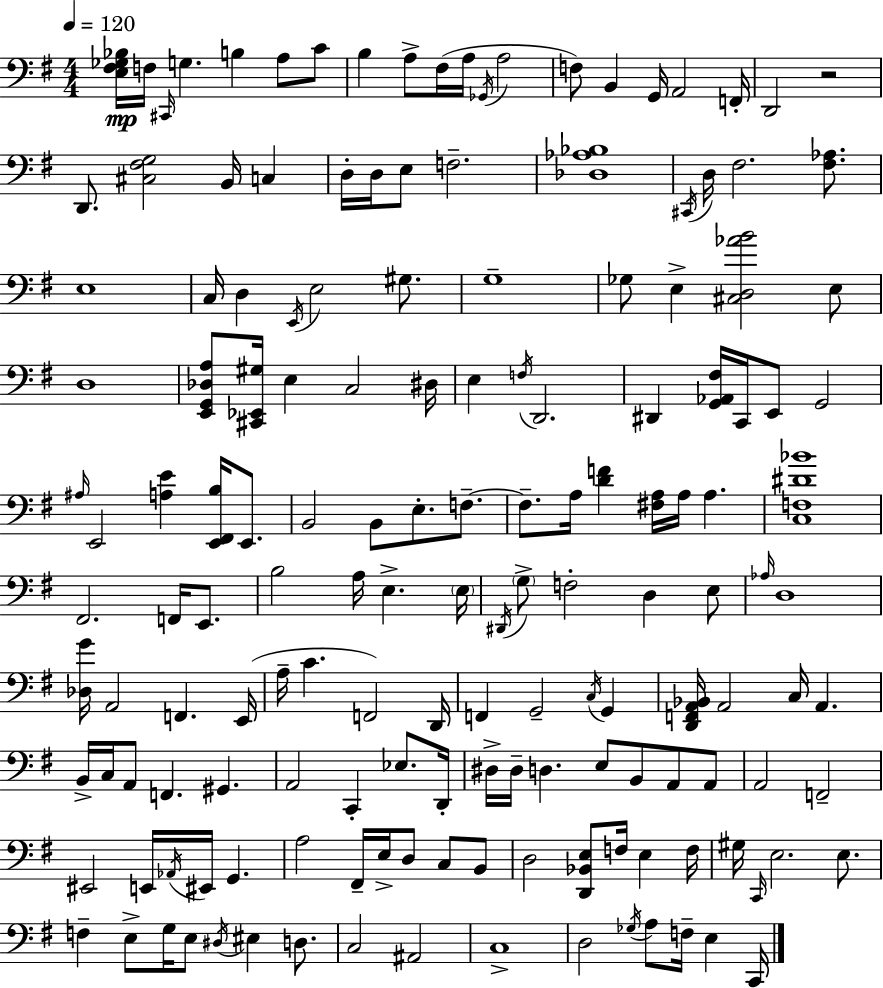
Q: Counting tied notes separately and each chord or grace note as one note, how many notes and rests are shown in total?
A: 158